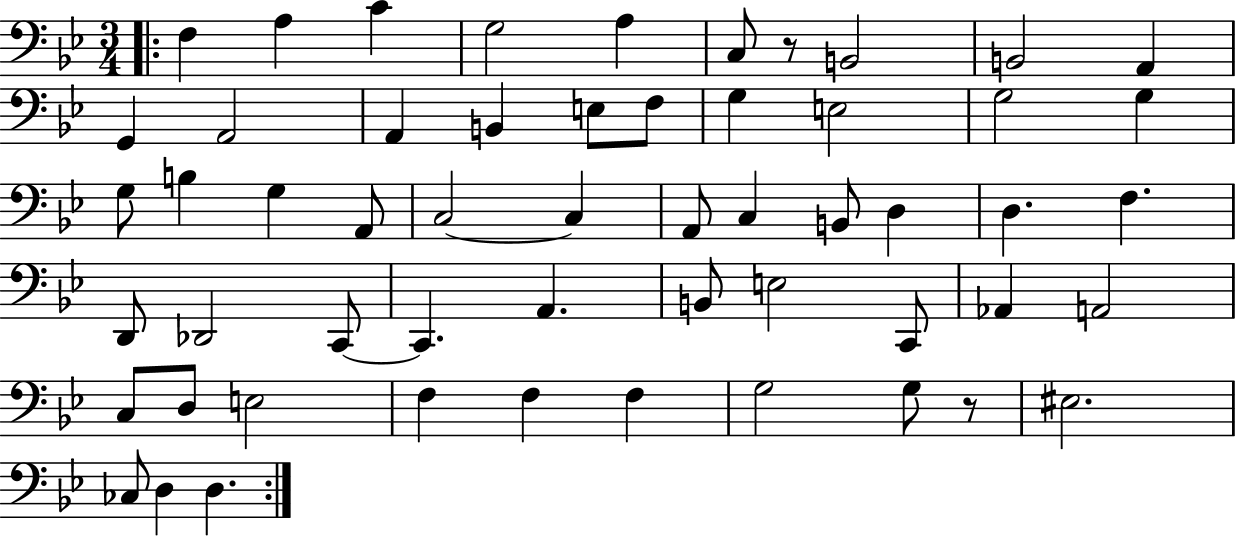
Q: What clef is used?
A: bass